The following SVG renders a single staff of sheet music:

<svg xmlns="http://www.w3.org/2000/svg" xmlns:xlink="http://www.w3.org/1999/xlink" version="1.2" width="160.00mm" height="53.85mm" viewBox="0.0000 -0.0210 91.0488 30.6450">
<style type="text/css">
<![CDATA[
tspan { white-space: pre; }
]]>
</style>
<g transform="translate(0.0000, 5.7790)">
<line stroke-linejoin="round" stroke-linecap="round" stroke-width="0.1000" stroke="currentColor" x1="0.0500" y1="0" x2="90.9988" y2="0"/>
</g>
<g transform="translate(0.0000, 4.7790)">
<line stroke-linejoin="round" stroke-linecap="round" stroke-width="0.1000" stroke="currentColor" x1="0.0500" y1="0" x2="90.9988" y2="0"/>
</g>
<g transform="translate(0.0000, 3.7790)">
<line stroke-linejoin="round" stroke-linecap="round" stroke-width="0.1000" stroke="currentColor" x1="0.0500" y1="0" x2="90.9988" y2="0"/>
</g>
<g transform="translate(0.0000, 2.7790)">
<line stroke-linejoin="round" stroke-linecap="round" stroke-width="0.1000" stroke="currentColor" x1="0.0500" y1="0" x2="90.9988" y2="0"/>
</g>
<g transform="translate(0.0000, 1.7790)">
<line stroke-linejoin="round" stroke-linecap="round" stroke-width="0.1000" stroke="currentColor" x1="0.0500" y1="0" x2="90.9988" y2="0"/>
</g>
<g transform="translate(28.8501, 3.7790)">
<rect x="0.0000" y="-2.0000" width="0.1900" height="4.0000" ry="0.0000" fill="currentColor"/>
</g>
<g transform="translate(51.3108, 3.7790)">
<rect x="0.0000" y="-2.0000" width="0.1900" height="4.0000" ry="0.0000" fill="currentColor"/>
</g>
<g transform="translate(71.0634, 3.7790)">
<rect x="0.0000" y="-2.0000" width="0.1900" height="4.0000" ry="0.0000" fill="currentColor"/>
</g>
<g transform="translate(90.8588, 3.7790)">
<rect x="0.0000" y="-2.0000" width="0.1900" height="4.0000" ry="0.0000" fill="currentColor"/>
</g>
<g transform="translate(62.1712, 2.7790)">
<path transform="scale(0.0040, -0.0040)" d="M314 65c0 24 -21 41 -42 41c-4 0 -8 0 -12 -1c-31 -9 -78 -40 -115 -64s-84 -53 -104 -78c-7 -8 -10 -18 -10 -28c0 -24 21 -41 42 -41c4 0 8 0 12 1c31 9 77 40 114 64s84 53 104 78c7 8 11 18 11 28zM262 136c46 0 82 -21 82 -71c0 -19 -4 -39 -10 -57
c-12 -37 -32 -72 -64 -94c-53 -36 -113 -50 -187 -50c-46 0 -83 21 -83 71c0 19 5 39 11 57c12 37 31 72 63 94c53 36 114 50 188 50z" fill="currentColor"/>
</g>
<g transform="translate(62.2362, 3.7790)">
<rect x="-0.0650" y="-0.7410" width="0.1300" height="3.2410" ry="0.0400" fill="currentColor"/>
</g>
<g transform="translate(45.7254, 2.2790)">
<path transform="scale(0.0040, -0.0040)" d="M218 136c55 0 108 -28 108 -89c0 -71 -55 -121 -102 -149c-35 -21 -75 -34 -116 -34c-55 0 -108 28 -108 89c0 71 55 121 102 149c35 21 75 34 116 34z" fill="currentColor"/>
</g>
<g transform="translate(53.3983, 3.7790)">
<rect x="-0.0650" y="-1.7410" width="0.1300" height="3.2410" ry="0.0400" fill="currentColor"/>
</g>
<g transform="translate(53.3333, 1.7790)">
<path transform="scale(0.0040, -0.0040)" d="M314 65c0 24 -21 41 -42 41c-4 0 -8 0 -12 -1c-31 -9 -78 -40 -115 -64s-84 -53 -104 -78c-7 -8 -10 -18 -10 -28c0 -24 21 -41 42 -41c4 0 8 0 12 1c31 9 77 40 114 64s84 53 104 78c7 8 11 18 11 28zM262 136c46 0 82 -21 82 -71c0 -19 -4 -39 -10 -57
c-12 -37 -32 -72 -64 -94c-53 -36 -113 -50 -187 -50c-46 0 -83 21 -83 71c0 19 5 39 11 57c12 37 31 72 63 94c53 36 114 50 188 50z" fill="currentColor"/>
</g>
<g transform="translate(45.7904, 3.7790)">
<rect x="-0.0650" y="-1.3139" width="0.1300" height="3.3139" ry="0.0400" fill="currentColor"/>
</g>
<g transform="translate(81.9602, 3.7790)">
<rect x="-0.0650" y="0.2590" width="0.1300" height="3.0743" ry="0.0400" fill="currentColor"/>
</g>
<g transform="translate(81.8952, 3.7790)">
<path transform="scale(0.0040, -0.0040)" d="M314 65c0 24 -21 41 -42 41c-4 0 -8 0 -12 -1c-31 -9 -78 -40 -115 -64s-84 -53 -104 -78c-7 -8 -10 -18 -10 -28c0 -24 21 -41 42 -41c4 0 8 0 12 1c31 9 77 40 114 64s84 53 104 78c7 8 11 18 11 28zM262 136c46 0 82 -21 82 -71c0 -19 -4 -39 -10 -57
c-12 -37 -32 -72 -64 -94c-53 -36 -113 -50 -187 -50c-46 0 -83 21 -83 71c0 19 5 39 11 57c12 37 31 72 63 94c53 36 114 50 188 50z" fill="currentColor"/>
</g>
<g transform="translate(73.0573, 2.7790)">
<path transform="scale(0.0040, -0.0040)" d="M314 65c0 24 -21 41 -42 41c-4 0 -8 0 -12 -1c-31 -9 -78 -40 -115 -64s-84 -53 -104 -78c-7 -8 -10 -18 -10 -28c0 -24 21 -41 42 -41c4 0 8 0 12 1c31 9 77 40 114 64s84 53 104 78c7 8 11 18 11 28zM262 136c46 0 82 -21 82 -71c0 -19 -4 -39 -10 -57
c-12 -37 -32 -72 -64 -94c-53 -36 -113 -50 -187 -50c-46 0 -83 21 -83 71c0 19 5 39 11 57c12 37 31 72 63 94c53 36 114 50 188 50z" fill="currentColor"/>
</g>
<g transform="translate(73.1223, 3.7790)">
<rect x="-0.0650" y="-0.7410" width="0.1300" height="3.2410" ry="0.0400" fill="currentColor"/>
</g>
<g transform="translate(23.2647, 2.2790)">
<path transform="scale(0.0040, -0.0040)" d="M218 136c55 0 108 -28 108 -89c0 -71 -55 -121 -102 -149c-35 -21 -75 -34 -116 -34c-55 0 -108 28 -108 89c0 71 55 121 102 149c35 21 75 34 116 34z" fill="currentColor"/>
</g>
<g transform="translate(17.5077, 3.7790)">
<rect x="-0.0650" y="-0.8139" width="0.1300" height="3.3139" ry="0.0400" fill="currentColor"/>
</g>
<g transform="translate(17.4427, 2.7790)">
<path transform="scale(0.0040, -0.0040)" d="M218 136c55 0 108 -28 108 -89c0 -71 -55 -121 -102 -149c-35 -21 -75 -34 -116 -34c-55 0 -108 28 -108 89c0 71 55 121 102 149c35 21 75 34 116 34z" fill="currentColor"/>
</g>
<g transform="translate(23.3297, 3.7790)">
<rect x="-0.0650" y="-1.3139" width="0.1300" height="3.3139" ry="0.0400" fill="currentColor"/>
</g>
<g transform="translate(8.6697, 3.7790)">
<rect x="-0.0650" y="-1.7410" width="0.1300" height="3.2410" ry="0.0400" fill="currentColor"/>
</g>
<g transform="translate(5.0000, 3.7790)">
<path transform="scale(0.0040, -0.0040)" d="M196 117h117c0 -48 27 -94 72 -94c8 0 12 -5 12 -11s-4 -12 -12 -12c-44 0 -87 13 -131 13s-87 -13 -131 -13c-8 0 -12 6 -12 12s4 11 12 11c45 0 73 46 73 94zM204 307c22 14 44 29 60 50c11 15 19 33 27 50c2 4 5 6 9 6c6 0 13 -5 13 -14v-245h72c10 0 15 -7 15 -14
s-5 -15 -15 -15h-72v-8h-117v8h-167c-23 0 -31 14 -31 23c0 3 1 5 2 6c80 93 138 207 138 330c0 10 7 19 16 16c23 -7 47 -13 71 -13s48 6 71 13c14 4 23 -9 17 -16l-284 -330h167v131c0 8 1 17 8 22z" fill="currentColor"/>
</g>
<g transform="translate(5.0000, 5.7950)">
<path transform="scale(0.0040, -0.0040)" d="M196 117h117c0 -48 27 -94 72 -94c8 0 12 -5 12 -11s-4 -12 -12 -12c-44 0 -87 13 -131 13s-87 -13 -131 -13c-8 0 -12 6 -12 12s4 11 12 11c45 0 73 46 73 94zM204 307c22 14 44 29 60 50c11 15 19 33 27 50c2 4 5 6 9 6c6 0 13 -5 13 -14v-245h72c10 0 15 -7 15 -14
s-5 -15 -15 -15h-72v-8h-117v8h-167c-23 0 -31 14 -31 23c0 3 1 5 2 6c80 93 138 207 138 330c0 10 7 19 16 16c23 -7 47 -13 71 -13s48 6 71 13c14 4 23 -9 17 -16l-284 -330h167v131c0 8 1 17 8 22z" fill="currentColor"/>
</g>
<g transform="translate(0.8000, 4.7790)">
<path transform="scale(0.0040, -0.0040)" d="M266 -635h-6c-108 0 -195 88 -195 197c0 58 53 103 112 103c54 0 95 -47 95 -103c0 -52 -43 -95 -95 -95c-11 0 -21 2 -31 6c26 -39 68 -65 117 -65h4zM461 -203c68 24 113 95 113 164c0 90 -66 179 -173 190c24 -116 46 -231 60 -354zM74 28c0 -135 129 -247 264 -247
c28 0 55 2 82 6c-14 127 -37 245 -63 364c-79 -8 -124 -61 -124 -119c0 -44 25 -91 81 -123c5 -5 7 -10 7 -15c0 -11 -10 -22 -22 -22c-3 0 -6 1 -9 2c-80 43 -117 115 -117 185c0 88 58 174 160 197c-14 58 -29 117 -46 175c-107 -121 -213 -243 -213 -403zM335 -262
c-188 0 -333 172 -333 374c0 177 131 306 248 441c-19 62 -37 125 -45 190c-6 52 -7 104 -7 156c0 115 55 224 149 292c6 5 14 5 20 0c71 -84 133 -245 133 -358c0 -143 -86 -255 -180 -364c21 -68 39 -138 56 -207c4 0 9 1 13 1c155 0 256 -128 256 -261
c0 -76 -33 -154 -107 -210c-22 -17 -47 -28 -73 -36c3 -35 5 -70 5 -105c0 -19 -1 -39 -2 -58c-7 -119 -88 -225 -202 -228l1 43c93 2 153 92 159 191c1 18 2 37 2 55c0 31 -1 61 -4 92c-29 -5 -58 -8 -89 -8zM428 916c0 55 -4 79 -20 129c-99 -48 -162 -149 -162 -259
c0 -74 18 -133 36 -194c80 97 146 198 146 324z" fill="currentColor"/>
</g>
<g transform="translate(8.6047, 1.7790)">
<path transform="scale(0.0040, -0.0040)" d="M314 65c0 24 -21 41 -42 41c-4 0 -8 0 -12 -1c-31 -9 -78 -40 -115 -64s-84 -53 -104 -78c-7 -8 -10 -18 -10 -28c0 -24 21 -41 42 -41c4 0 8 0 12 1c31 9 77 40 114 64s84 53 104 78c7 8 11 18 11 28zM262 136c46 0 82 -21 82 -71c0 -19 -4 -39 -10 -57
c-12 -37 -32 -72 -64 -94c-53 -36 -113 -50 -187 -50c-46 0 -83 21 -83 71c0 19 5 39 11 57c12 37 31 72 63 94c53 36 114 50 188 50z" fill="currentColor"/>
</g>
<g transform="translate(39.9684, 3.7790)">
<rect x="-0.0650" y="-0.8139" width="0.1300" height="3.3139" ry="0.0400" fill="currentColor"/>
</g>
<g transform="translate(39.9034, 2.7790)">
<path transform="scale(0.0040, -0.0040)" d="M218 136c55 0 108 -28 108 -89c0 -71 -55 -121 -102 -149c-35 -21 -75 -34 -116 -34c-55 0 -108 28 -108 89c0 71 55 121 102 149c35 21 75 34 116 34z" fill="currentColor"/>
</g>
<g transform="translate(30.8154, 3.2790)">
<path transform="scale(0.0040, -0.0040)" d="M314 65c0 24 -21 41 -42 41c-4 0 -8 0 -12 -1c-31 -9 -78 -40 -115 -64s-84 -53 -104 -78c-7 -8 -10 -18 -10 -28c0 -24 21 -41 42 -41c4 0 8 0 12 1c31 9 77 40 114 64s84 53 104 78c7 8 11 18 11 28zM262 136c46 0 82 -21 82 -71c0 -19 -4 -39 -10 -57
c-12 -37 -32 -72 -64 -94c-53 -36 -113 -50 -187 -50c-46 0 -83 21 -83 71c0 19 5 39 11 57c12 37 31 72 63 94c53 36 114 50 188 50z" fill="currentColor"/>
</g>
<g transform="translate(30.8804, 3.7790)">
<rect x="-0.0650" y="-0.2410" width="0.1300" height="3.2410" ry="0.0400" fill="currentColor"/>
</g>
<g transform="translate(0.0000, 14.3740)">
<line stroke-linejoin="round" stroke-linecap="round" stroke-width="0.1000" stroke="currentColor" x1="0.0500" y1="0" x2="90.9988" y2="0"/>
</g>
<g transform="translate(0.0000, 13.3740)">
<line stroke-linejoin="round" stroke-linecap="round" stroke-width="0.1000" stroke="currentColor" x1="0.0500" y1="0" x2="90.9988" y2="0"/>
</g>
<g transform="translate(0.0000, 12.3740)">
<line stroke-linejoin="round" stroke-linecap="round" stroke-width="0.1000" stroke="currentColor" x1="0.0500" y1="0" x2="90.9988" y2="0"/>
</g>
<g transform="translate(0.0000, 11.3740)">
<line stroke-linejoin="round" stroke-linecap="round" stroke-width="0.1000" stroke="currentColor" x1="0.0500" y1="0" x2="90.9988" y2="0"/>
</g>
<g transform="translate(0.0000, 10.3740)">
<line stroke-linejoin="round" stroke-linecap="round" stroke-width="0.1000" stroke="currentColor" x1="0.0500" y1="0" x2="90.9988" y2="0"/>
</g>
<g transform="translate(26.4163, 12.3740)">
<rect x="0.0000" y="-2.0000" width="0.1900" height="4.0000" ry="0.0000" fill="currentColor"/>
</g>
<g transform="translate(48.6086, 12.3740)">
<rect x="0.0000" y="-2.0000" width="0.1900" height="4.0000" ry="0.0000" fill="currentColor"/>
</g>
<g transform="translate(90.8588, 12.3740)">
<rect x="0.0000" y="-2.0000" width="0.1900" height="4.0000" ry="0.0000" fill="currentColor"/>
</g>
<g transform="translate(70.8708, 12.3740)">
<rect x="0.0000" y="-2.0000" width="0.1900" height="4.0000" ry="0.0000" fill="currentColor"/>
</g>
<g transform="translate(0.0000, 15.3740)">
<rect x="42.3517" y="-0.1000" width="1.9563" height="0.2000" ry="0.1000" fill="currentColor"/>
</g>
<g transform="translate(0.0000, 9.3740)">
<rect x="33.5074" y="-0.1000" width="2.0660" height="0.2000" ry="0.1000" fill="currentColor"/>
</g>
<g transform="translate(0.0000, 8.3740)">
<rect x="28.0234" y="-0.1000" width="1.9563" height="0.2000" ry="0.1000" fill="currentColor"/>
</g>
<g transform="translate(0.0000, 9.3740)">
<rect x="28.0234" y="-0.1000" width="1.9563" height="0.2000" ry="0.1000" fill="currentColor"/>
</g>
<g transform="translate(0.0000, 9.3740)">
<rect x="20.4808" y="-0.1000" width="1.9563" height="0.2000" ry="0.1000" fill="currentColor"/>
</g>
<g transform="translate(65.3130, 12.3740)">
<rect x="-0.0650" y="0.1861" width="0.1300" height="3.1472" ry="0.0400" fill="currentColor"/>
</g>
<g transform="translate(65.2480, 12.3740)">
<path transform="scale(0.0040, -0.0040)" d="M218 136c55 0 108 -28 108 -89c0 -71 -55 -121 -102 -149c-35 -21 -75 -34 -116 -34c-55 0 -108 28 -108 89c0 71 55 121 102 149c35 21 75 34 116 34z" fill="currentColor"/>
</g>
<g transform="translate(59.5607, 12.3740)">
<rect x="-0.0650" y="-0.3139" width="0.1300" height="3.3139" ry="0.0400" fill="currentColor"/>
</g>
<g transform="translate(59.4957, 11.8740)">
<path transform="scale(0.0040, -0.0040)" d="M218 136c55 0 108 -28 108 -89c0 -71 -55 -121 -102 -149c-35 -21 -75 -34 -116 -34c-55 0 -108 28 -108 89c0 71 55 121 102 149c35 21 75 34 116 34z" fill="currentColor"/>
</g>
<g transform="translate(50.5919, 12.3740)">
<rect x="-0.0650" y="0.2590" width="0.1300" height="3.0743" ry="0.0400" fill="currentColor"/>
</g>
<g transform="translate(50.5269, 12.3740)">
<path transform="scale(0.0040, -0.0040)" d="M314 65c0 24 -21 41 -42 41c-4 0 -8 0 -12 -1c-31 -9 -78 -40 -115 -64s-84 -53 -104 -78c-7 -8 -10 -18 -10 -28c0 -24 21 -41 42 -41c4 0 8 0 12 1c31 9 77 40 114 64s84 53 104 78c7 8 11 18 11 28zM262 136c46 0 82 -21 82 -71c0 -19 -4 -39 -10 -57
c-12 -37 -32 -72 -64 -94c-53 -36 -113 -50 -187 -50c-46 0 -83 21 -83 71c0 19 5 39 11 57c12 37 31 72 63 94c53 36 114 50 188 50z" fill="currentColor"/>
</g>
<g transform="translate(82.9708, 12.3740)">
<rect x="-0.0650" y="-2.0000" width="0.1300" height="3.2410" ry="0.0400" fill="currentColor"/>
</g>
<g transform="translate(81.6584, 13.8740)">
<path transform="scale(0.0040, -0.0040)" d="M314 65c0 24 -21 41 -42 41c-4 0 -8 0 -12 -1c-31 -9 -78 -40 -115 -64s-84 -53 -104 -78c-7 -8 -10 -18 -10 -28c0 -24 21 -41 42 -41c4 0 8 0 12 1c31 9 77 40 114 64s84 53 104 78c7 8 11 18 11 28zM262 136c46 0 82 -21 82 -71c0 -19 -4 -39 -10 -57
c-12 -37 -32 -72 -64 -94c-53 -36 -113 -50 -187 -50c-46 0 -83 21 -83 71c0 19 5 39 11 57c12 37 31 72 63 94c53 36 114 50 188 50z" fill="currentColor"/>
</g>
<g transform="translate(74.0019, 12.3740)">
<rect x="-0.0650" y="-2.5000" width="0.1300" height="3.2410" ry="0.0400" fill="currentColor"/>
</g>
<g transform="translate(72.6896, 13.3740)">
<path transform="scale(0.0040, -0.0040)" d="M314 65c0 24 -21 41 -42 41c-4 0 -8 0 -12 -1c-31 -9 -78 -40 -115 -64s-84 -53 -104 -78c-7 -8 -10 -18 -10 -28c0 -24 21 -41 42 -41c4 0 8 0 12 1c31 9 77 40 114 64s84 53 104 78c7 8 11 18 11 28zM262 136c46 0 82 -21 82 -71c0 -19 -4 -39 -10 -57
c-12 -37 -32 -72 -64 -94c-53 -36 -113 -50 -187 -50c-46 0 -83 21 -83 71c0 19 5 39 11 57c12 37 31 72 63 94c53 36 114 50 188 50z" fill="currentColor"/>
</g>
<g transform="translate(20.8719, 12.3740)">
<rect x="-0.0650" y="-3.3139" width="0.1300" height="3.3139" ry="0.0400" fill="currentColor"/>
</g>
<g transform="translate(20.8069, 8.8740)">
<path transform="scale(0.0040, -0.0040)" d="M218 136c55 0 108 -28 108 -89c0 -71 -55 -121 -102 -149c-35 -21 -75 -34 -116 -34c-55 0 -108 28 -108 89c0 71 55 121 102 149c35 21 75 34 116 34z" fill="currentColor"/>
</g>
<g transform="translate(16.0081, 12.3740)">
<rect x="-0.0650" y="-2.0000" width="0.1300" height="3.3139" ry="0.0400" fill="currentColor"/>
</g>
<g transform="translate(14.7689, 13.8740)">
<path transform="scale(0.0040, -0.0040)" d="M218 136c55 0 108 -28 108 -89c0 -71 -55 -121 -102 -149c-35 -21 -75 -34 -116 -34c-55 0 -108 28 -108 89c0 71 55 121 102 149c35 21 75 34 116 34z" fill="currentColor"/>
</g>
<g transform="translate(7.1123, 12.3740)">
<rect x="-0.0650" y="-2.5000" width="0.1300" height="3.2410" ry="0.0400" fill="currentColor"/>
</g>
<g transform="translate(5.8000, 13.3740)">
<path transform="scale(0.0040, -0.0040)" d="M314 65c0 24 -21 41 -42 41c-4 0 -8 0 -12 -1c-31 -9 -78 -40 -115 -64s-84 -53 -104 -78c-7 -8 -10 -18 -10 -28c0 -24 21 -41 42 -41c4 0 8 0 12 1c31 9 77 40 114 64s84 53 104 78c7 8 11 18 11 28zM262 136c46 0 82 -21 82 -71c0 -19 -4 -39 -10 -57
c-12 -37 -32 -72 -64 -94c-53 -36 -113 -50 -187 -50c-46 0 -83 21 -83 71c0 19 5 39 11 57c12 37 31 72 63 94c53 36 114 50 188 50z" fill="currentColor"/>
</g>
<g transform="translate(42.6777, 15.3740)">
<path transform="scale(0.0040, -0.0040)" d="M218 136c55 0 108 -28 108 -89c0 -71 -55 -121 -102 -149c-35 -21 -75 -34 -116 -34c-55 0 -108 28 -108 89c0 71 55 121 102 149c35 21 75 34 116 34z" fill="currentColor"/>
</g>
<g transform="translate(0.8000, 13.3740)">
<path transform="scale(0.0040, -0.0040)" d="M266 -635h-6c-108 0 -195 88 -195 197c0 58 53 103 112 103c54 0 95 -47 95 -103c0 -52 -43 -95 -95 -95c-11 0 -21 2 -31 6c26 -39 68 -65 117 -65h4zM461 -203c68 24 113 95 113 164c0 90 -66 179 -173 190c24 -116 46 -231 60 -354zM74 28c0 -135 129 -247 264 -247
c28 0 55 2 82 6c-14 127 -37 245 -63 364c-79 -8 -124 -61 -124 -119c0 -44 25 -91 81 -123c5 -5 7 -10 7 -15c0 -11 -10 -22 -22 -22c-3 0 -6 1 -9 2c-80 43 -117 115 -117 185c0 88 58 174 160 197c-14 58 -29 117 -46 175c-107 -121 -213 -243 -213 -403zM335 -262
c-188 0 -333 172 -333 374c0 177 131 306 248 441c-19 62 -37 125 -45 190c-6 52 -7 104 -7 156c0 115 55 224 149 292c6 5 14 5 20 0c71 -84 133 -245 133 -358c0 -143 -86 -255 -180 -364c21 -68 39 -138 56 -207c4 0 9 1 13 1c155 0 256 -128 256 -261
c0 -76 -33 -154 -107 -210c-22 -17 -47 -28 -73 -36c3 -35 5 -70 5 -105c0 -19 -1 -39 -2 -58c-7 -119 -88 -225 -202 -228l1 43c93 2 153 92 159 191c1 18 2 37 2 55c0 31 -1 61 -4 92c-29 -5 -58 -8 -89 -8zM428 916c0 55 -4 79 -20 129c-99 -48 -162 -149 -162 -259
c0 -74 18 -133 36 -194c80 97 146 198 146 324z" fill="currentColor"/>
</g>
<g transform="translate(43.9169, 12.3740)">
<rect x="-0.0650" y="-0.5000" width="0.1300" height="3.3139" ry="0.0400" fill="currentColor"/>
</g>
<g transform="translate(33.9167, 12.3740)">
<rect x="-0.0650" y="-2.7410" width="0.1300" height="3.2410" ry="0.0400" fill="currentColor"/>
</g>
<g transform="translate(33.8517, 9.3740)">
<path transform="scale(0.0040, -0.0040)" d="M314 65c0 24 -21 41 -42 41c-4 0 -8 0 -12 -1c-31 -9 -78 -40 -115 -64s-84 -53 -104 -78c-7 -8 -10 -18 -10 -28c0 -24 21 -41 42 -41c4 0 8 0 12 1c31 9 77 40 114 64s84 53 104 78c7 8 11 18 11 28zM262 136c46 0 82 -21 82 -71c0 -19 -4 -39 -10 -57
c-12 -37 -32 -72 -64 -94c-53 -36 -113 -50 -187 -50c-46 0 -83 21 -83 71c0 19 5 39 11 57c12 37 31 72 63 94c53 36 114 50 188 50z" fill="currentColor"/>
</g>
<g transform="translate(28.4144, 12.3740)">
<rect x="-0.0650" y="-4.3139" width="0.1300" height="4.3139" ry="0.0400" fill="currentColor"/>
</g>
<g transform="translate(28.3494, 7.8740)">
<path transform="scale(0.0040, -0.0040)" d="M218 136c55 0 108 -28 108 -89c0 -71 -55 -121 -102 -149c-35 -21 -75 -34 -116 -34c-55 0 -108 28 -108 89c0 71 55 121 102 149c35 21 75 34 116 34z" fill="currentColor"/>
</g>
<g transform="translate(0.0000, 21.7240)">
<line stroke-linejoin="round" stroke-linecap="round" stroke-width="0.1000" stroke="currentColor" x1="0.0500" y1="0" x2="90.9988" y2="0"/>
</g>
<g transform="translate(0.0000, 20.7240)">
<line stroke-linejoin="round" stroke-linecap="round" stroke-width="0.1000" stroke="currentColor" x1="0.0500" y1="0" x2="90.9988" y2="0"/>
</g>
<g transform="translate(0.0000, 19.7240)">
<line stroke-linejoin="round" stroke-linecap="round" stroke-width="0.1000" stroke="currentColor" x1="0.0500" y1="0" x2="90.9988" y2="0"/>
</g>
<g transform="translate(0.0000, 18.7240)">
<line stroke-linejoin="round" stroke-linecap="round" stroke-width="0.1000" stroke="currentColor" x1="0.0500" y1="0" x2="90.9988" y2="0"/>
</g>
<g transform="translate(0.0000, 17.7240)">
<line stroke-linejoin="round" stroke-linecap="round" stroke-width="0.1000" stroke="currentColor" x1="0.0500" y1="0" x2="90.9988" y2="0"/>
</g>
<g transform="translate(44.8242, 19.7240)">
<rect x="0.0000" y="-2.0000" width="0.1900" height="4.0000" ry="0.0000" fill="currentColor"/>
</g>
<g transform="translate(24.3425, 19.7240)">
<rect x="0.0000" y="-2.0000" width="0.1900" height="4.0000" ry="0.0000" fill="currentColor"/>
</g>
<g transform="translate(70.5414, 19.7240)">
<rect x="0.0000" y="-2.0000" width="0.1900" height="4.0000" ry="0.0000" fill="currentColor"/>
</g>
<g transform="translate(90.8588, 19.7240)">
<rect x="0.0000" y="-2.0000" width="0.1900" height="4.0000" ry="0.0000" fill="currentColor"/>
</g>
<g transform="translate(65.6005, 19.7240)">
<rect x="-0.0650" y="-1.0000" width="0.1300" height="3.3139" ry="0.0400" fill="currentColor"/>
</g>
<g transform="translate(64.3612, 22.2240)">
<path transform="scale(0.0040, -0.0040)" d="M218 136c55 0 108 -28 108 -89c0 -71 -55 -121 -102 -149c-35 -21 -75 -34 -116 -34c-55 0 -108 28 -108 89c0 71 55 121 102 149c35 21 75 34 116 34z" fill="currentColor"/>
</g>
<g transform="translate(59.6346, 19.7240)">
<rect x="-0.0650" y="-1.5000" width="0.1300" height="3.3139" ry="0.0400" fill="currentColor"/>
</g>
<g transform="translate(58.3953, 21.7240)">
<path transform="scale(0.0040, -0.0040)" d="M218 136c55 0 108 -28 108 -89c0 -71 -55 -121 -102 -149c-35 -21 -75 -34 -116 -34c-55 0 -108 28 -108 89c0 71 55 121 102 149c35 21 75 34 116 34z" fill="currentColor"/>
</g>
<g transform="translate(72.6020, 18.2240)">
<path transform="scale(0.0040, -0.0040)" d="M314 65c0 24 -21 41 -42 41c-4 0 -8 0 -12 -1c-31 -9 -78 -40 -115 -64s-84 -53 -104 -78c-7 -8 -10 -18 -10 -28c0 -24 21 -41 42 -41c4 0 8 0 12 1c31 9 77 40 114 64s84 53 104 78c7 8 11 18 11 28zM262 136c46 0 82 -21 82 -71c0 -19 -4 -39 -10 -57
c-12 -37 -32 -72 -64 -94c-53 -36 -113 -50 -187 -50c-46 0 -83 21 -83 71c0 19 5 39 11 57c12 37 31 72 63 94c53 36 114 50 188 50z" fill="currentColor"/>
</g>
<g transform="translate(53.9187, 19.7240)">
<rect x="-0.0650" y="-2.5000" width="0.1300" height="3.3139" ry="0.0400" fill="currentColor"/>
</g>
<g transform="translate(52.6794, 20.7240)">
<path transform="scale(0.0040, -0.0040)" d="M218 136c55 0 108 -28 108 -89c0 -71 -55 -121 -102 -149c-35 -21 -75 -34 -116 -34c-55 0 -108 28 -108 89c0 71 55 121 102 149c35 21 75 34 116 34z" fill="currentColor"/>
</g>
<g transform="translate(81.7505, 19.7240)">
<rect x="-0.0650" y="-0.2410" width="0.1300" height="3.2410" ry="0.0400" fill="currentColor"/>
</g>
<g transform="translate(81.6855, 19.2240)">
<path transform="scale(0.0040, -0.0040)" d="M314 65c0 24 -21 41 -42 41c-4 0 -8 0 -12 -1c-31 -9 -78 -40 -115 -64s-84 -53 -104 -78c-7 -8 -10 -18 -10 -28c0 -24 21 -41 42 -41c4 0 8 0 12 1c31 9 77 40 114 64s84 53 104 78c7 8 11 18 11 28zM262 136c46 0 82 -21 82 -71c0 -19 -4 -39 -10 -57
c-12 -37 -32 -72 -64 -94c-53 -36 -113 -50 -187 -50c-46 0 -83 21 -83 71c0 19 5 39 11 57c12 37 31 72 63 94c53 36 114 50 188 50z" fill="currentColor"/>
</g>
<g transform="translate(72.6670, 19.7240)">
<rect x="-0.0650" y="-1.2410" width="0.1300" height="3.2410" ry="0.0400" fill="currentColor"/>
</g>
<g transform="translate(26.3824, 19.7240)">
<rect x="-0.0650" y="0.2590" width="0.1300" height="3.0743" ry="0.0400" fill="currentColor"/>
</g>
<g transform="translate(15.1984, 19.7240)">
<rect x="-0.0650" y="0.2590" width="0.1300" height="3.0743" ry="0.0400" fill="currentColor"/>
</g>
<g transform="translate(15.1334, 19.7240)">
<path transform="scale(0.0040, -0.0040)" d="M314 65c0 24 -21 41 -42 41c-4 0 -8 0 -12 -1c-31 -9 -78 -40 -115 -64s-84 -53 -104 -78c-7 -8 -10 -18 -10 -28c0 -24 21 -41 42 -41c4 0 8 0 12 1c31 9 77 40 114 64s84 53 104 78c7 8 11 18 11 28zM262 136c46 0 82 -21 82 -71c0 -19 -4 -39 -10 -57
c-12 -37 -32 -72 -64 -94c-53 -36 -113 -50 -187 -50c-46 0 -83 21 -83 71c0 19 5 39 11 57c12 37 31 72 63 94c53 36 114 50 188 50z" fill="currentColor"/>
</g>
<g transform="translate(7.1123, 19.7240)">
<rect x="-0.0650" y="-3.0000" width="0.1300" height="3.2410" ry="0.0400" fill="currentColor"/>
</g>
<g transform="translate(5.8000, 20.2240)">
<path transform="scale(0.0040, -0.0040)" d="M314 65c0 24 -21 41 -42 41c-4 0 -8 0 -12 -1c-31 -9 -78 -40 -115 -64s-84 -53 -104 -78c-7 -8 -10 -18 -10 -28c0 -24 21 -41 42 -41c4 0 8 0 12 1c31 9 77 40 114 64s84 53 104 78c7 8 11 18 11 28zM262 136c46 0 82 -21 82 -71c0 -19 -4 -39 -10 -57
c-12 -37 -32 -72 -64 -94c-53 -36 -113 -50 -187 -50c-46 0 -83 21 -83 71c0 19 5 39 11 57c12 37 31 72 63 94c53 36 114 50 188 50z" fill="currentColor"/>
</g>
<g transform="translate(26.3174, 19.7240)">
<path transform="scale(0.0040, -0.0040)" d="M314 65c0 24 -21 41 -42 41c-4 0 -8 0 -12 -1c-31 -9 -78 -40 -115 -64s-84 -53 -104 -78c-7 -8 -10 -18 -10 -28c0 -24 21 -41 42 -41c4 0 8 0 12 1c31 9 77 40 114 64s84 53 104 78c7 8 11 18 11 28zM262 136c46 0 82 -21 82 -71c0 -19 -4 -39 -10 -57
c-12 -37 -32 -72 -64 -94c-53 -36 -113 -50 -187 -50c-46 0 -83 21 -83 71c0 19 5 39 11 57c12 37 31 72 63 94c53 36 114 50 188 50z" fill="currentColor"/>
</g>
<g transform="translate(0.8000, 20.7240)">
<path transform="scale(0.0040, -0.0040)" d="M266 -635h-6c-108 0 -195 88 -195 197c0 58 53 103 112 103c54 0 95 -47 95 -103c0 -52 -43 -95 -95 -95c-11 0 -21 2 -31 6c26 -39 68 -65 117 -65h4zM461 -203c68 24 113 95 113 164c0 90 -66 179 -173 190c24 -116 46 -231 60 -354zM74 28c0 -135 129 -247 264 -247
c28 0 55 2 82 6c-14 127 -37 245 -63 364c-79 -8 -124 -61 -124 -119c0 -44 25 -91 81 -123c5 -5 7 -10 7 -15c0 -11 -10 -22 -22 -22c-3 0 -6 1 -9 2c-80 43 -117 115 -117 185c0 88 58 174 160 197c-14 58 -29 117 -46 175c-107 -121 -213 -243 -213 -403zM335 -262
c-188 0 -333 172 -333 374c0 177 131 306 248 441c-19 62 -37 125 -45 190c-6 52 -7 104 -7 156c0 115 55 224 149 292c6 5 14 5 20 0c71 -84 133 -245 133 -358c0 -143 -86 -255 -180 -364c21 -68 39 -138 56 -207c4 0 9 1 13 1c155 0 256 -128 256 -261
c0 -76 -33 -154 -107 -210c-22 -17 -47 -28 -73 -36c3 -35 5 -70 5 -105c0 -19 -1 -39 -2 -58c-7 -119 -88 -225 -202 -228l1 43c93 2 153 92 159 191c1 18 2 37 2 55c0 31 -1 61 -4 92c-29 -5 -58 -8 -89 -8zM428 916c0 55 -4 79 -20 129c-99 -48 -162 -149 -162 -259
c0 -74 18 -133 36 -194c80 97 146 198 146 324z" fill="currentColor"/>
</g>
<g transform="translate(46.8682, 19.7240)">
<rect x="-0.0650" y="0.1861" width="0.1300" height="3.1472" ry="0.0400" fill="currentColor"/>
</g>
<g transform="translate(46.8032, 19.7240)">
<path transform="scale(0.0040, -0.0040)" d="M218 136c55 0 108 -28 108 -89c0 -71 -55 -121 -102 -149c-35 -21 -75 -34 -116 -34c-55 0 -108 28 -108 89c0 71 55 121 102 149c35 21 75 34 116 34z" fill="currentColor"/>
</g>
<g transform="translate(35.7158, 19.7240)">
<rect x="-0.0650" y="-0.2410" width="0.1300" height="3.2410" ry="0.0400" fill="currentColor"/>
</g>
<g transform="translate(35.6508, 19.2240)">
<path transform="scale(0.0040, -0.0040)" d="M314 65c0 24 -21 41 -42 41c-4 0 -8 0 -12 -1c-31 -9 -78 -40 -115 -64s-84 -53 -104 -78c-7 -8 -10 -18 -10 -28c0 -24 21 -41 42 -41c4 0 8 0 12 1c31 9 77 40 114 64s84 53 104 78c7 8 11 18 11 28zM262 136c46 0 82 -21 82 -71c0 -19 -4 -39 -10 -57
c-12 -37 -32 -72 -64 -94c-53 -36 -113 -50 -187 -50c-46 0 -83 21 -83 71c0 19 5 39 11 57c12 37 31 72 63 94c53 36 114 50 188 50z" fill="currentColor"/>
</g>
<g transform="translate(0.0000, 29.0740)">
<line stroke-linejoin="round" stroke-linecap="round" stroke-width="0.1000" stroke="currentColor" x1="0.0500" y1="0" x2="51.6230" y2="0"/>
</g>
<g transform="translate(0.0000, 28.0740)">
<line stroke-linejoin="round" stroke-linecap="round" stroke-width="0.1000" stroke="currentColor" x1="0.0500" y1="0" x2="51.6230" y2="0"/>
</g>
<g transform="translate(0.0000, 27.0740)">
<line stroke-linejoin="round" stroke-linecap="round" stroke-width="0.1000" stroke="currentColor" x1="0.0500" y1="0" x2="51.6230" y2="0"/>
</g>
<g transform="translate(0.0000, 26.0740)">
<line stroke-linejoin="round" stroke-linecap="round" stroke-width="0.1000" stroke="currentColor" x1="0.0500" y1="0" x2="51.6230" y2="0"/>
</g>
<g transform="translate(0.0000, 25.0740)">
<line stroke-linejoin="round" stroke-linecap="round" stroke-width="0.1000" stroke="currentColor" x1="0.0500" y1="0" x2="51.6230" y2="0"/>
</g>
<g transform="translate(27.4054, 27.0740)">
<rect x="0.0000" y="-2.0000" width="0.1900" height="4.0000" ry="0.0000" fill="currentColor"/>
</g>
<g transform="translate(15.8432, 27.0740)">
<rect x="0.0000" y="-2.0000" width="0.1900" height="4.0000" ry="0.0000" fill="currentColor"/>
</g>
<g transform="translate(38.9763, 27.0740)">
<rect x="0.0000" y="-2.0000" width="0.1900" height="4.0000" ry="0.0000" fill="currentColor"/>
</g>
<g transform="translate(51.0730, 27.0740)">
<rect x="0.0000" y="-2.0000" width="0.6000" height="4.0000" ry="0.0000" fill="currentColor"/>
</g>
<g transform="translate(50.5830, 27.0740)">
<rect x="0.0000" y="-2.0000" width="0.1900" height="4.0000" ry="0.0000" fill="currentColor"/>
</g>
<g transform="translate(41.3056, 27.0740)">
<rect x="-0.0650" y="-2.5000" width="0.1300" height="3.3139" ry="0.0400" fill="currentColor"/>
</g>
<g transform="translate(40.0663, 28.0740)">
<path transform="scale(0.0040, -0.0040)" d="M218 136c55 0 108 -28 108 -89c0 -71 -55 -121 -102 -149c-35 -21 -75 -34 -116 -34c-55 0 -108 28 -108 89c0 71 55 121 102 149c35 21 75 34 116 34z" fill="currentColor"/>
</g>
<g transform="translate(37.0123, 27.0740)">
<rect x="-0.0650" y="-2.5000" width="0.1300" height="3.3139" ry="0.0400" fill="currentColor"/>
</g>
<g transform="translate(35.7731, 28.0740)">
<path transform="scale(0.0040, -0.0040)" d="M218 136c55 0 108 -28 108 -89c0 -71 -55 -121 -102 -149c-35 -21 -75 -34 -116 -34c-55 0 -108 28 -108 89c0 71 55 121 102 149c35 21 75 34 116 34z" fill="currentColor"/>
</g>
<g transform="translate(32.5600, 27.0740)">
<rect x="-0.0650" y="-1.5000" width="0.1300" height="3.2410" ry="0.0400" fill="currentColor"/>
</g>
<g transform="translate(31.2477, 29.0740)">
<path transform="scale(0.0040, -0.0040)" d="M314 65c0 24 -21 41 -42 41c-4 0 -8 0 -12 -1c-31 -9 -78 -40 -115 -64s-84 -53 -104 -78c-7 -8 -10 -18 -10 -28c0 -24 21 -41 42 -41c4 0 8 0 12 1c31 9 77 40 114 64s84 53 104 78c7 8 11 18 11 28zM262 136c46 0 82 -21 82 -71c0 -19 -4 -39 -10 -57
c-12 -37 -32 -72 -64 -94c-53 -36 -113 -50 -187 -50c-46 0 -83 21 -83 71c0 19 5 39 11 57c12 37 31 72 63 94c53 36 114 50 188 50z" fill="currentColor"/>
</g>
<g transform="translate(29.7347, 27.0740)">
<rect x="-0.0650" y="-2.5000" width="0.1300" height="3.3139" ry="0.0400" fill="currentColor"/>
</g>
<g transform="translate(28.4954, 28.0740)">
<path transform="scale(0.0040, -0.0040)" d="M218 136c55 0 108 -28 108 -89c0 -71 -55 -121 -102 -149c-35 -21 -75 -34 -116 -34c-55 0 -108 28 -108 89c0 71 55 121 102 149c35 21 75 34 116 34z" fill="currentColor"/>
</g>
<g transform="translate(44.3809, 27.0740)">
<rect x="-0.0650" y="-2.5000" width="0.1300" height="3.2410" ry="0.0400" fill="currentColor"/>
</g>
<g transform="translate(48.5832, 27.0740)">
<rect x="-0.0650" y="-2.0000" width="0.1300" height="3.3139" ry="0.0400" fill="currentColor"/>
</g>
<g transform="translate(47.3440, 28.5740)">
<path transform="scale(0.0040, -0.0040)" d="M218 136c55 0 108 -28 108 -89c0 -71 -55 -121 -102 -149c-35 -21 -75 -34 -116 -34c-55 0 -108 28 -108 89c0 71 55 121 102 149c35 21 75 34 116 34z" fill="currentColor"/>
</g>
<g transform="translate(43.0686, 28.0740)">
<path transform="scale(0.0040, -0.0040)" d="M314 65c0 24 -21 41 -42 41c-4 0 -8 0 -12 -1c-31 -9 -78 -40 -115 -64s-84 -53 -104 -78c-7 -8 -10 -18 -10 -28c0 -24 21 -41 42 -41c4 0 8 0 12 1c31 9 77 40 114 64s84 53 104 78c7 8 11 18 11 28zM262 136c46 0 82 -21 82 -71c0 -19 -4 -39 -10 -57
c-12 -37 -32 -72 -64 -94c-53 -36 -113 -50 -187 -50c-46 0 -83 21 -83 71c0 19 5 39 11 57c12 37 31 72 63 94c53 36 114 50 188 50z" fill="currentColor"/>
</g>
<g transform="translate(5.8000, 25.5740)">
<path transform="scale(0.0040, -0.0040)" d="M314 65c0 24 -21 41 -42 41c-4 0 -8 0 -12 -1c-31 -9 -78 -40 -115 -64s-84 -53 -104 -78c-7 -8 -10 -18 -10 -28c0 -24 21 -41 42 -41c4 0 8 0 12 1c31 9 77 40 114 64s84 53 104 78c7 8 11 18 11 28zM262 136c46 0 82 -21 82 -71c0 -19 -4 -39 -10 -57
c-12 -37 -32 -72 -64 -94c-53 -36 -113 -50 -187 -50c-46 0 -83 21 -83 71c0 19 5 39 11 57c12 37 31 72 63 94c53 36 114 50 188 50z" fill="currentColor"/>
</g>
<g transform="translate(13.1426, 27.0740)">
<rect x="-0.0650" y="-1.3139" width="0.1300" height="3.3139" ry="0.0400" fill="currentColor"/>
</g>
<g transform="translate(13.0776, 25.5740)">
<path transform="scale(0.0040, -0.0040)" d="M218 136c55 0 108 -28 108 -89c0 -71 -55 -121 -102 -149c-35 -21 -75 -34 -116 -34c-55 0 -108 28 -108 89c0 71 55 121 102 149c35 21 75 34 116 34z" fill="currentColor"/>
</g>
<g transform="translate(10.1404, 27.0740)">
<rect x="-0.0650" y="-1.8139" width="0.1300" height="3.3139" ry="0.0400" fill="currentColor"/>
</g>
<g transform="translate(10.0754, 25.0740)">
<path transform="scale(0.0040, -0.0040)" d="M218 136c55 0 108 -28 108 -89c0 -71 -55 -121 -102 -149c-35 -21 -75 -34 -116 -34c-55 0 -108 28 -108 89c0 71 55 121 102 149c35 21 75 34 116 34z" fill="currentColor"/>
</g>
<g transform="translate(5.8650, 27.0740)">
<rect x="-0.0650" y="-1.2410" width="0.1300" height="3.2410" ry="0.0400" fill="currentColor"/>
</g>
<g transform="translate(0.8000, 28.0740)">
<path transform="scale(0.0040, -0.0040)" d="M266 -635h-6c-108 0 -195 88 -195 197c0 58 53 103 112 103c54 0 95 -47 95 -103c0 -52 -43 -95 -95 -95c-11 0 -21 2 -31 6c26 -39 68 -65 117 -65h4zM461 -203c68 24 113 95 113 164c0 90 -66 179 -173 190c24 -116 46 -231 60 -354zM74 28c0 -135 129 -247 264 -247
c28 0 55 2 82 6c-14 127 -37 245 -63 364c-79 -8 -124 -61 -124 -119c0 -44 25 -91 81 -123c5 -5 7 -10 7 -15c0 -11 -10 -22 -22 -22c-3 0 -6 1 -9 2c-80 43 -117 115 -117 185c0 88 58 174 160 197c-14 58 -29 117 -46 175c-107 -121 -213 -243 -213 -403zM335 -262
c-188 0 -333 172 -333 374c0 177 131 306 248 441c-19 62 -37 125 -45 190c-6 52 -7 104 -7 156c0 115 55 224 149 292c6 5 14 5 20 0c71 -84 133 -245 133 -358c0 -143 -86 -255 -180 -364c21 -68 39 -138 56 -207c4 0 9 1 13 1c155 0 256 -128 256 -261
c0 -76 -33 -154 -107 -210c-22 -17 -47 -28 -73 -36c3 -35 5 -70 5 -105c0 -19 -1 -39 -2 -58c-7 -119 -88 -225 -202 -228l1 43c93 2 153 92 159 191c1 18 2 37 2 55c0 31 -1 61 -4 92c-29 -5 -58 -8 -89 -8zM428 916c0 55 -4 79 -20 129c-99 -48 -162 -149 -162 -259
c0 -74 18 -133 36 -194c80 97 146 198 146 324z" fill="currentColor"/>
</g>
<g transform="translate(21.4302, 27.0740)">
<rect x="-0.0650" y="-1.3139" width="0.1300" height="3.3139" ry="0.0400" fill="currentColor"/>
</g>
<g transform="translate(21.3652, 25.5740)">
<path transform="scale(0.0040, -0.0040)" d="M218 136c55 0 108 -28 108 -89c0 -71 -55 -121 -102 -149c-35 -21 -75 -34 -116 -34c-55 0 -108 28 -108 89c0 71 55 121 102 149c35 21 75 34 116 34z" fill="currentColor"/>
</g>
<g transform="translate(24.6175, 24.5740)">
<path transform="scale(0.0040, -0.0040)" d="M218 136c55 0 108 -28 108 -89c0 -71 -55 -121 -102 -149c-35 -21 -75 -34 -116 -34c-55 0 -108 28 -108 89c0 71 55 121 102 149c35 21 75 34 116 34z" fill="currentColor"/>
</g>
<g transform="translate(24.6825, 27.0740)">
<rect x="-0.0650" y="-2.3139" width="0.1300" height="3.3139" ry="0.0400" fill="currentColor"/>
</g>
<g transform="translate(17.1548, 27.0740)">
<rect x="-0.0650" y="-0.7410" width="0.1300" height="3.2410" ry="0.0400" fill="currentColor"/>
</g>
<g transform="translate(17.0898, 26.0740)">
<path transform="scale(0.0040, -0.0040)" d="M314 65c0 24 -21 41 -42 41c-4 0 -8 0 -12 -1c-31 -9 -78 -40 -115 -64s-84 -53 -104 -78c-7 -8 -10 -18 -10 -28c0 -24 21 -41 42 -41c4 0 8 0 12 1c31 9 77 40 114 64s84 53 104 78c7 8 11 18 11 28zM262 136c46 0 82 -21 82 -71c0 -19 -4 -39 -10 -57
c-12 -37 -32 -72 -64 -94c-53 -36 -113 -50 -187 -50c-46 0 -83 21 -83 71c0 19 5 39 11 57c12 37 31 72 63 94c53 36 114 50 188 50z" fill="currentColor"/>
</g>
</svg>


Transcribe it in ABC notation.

X:1
T:
M:4/4
L:1/8
K:C
f4 d2 e2 | c4 d2 e2 | f4 d4 | d4 B4 |
G4 F2 b2 | d'2 a4 C2 | B4 c2 B2 | G4 F4 |
A4 B4 | B4 c4 | B2 G2 E2 D2 | e4 c4 |
e4 f2 e2 | d4 e2 g2 | G2 E4 G2 | G2 G4 F2 |]